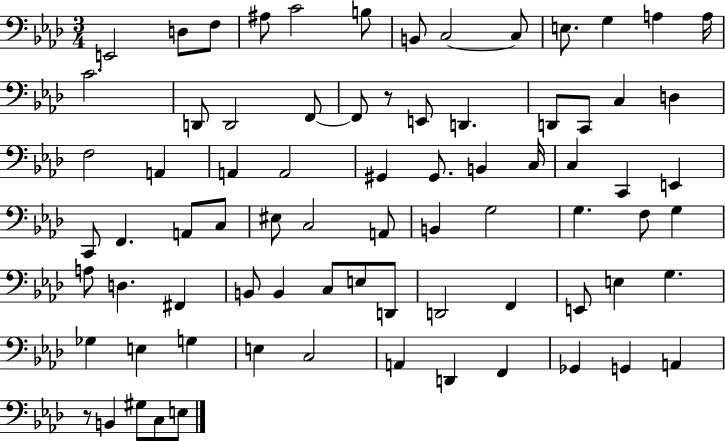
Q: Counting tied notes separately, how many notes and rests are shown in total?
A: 77